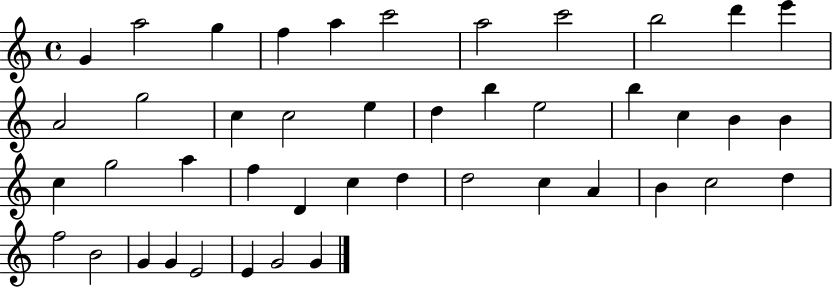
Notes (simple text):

G4/q A5/h G5/q F5/q A5/q C6/h A5/h C6/h B5/h D6/q E6/q A4/h G5/h C5/q C5/h E5/q D5/q B5/q E5/h B5/q C5/q B4/q B4/q C5/q G5/h A5/q F5/q D4/q C5/q D5/q D5/h C5/q A4/q B4/q C5/h D5/q F5/h B4/h G4/q G4/q E4/h E4/q G4/h G4/q